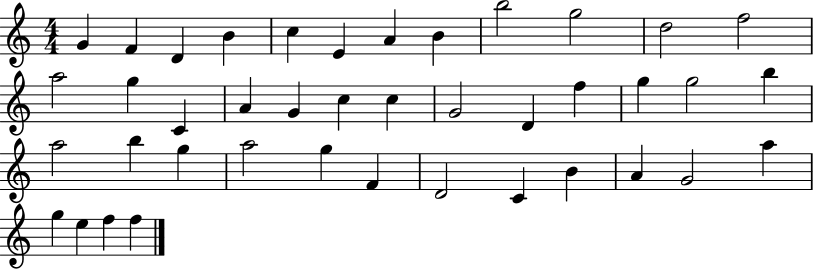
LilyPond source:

{
  \clef treble
  \numericTimeSignature
  \time 4/4
  \key c \major
  g'4 f'4 d'4 b'4 | c''4 e'4 a'4 b'4 | b''2 g''2 | d''2 f''2 | \break a''2 g''4 c'4 | a'4 g'4 c''4 c''4 | g'2 d'4 f''4 | g''4 g''2 b''4 | \break a''2 b''4 g''4 | a''2 g''4 f'4 | d'2 c'4 b'4 | a'4 g'2 a''4 | \break g''4 e''4 f''4 f''4 | \bar "|."
}